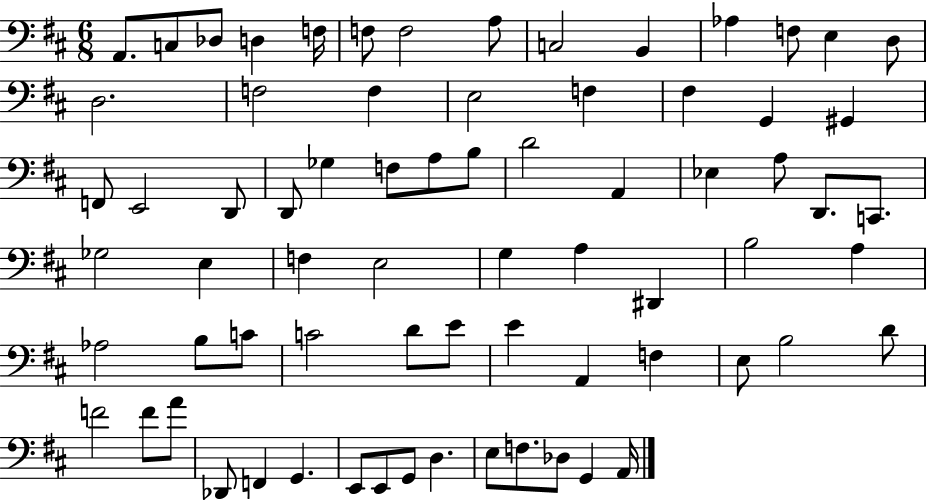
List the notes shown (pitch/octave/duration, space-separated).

A2/e. C3/e Db3/e D3/q F3/s F3/e F3/h A3/e C3/h B2/q Ab3/q F3/e E3/q D3/e D3/h. F3/h F3/q E3/h F3/q F#3/q G2/q G#2/q F2/e E2/h D2/e D2/e Gb3/q F3/e A3/e B3/e D4/h A2/q Eb3/q A3/e D2/e. C2/e. Gb3/h E3/q F3/q E3/h G3/q A3/q D#2/q B3/h A3/q Ab3/h B3/e C4/e C4/h D4/e E4/e E4/q A2/q F3/q E3/e B3/h D4/e F4/h F4/e A4/e Db2/e F2/q G2/q. E2/e E2/e G2/e D3/q. E3/e F3/e. Db3/e G2/q A2/s